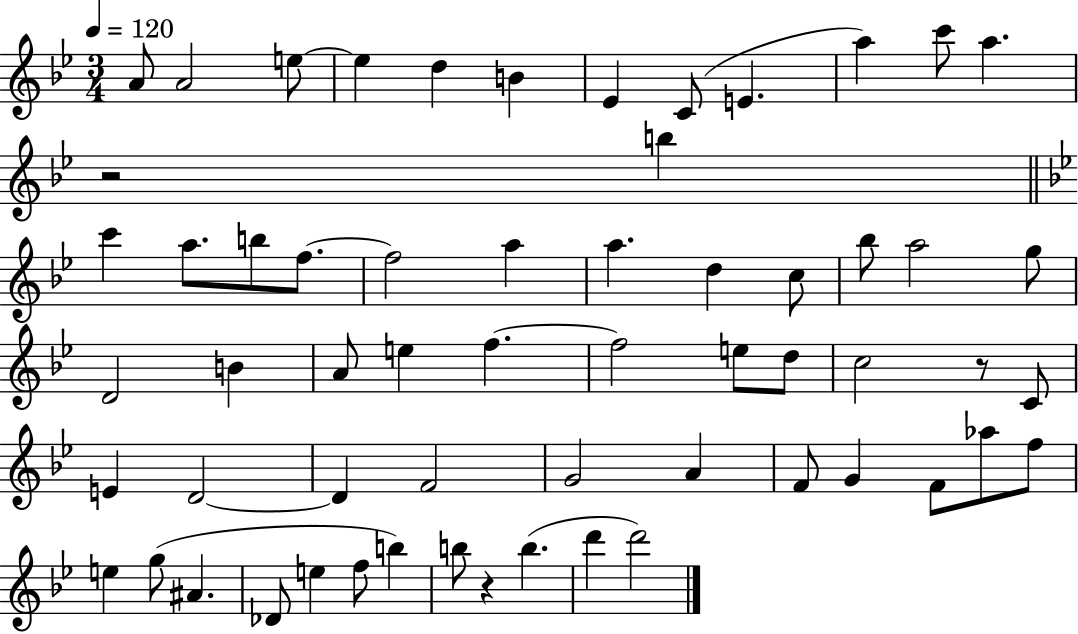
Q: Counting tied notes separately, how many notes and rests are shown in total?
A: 60